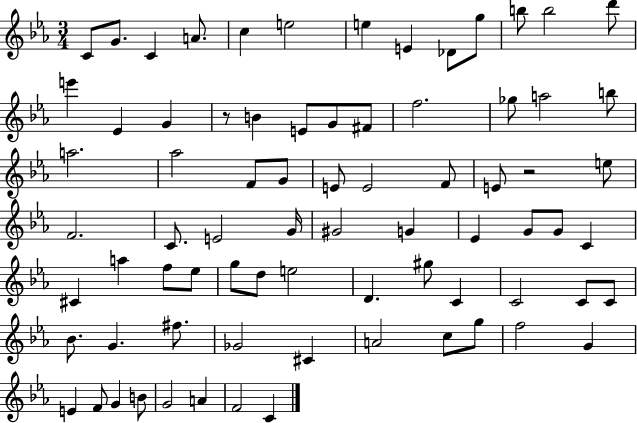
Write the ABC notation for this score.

X:1
T:
M:3/4
L:1/8
K:Eb
C G3/2 C2 =A3/2 | c2 =e4 | =e2 =E2 _D g | =b =b4 d' |
=e'2 _E2 G2 | z =B2 =E G ^F | f6 | _g =a4 =b |
=a6 | a4 F G | =E =E4 F | =E z4 =e |
F6 | C3/2 =E4 G/2 | ^G4 =G2 | E2 G G C2 |
^C2 =a2 f e | g d =e4 | D3 ^g C2 | C4 C C |
B3/2 G3 ^f3/2 | _G4 ^C2 | =A4 c g | f4 G2 |
=E2 F G2 =B | G4 =A2 | F4 C2 |]